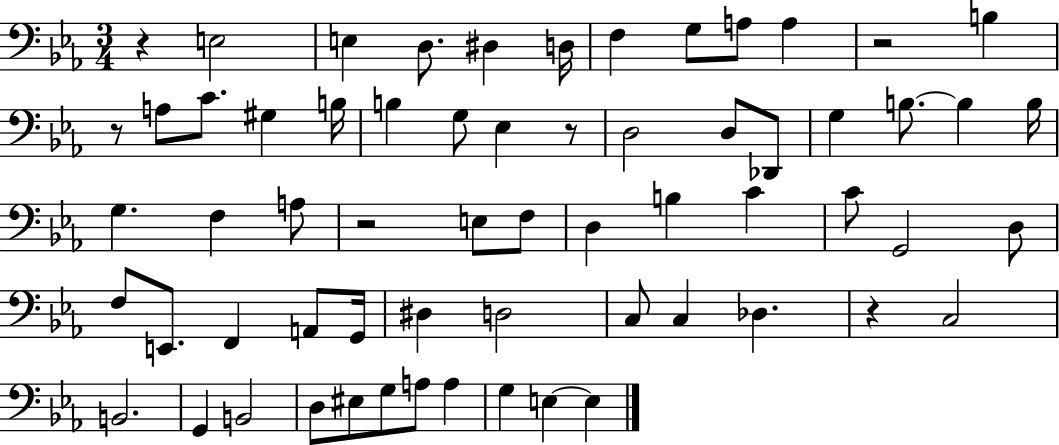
{
  \clef bass
  \numericTimeSignature
  \time 3/4
  \key ees \major
  r4 e2 | e4 d8. dis4 d16 | f4 g8 a8 a4 | r2 b4 | \break r8 a8 c'8. gis4 b16 | b4 g8 ees4 r8 | d2 d8 des,8 | g4 b8.~ b4 b16 | \break g4. f4 a8 | r2 e8 f8 | d4 b4 c'4 | c'8 g,2 d8 | \break f8 e,8. f,4 a,8 g,16 | dis4 d2 | c8 c4 des4. | r4 c2 | \break b,2. | g,4 b,2 | d8 eis8 g8 a8 a4 | g4 e4~ e4 | \break \bar "|."
}